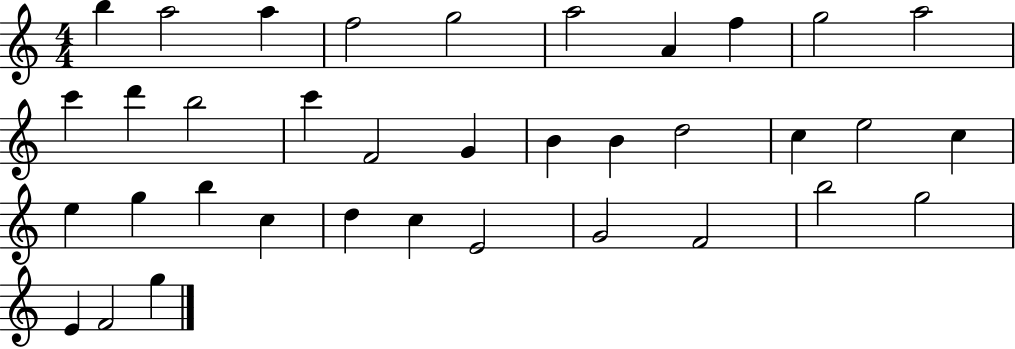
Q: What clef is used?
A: treble